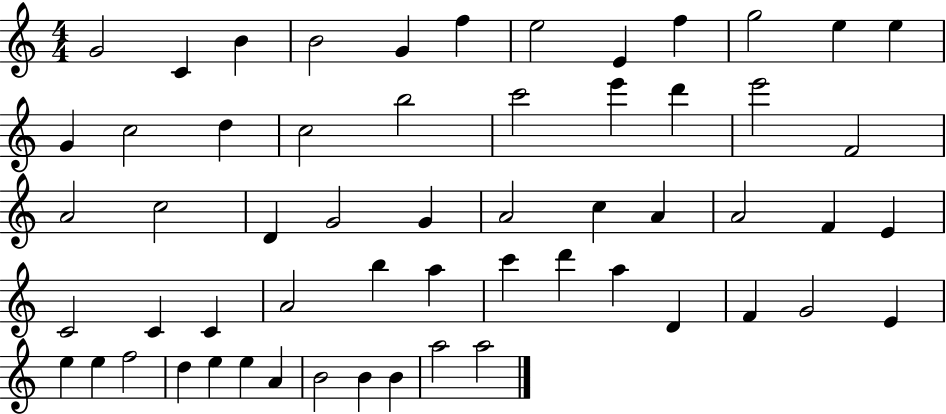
G4/h C4/q B4/q B4/h G4/q F5/q E5/h E4/q F5/q G5/h E5/q E5/q G4/q C5/h D5/q C5/h B5/h C6/h E6/q D6/q E6/h F4/h A4/h C5/h D4/q G4/h G4/q A4/h C5/q A4/q A4/h F4/q E4/q C4/h C4/q C4/q A4/h B5/q A5/q C6/q D6/q A5/q D4/q F4/q G4/h E4/q E5/q E5/q F5/h D5/q E5/q E5/q A4/q B4/h B4/q B4/q A5/h A5/h